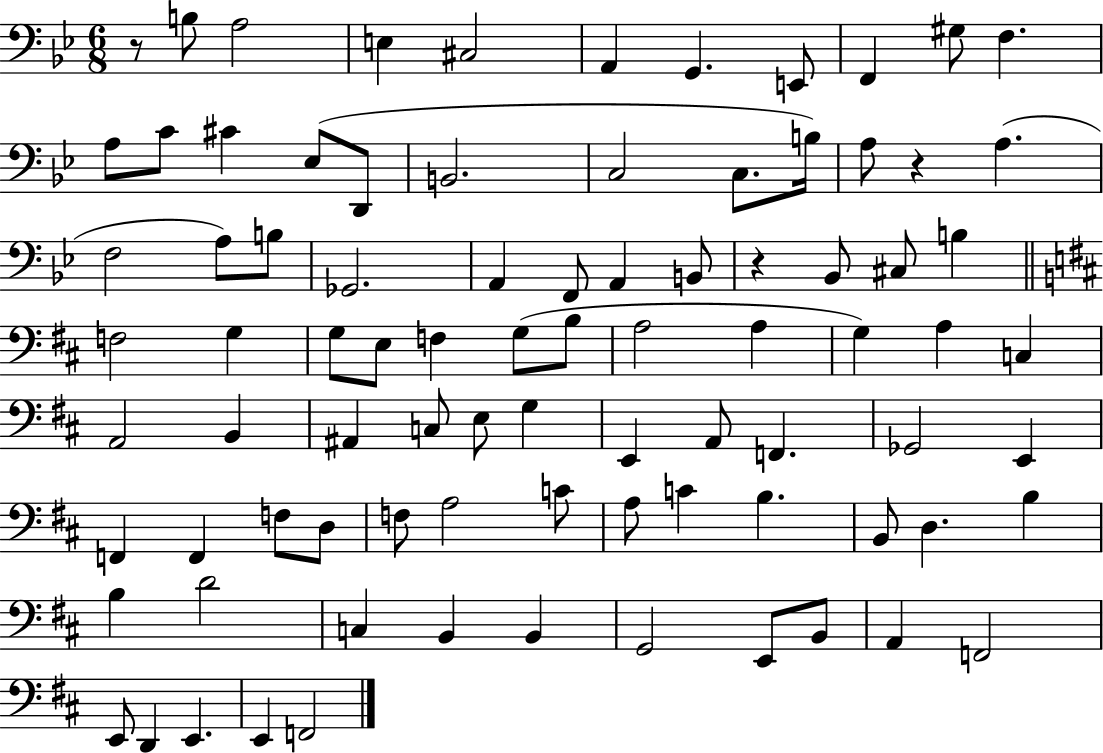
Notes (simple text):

R/e B3/e A3/h E3/q C#3/h A2/q G2/q. E2/e F2/q G#3/e F3/q. A3/e C4/e C#4/q Eb3/e D2/e B2/h. C3/h C3/e. B3/s A3/e R/q A3/q. F3/h A3/e B3/e Gb2/h. A2/q F2/e A2/q B2/e R/q Bb2/e C#3/e B3/q F3/h G3/q G3/e E3/e F3/q G3/e B3/e A3/h A3/q G3/q A3/q C3/q A2/h B2/q A#2/q C3/e E3/e G3/q E2/q A2/e F2/q. Gb2/h E2/q F2/q F2/q F3/e D3/e F3/e A3/h C4/e A3/e C4/q B3/q. B2/e D3/q. B3/q B3/q D4/h C3/q B2/q B2/q G2/h E2/e B2/e A2/q F2/h E2/e D2/q E2/q. E2/q F2/h